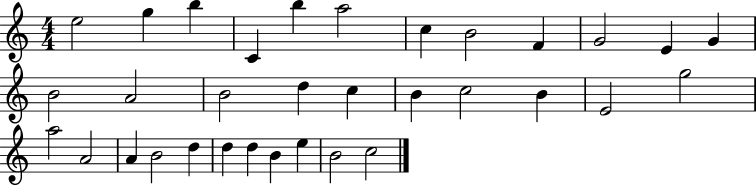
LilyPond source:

{
  \clef treble
  \numericTimeSignature
  \time 4/4
  \key c \major
  e''2 g''4 b''4 | c'4 b''4 a''2 | c''4 b'2 f'4 | g'2 e'4 g'4 | \break b'2 a'2 | b'2 d''4 c''4 | b'4 c''2 b'4 | e'2 g''2 | \break a''2 a'2 | a'4 b'2 d''4 | d''4 d''4 b'4 e''4 | b'2 c''2 | \break \bar "|."
}